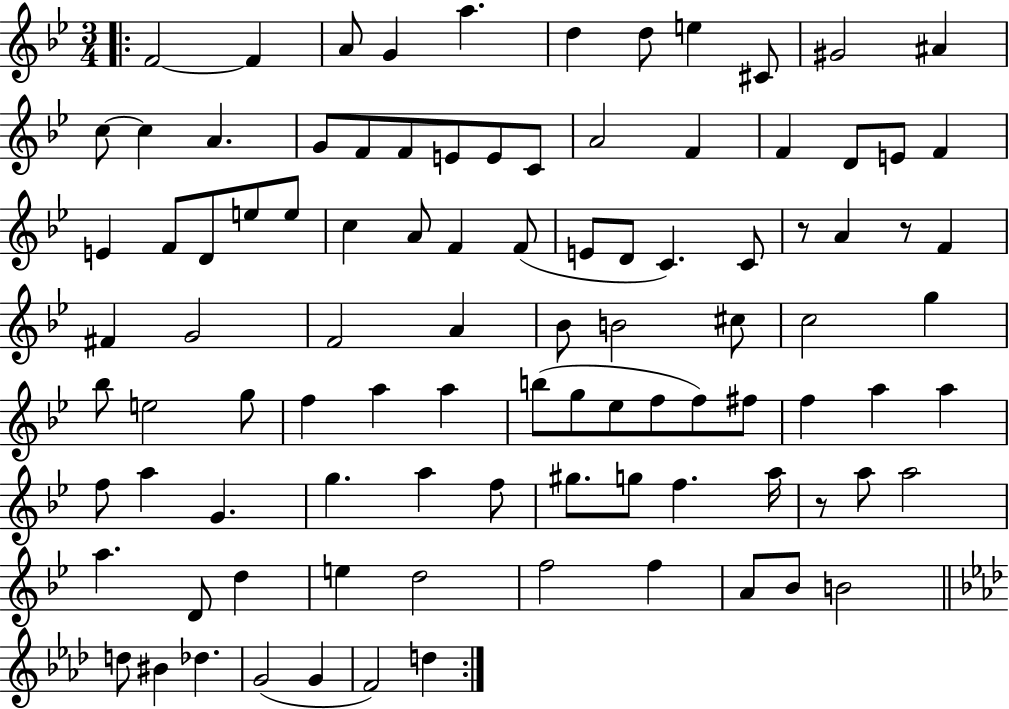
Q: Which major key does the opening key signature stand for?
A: Bb major